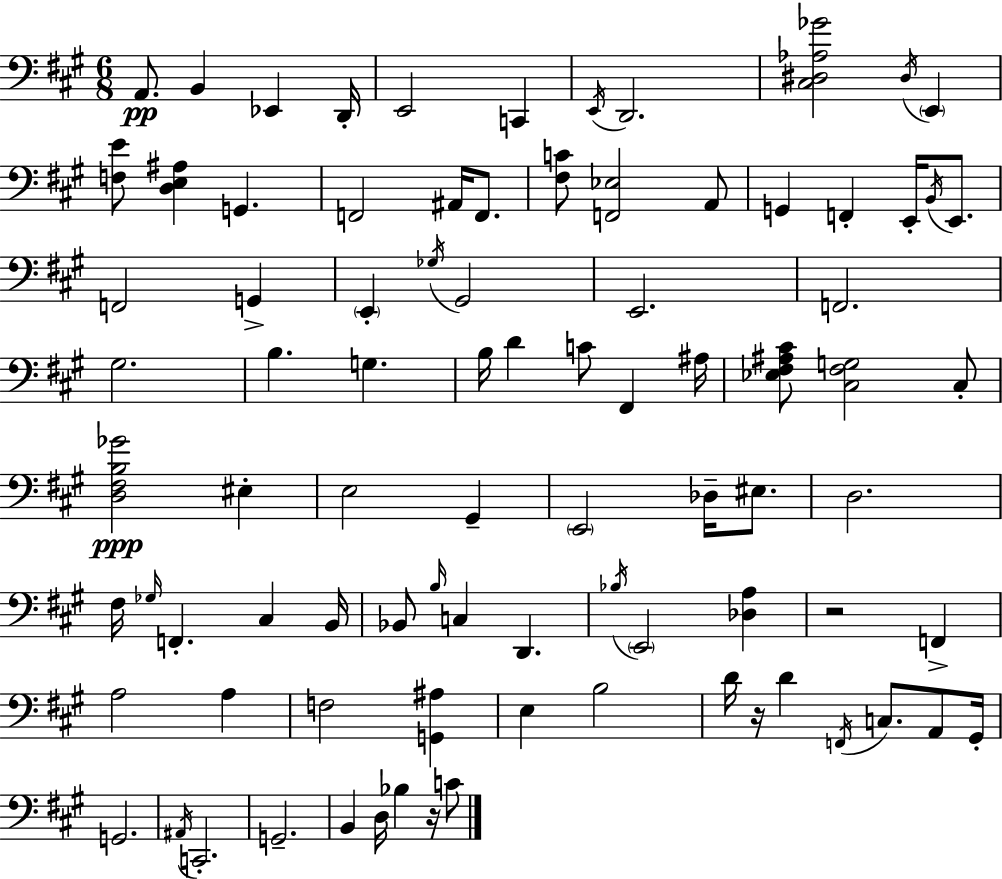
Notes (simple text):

A2/e. B2/q Eb2/q D2/s E2/h C2/q {E2/s} D2/h. [C#3,D#3,Ab3,Gb4]/h {D#3/s} E2/q [F3,E4]/e [D3,E3,A#3]/q G2/q. F2/h A#2/s F2/e. [F#3,C4]/e [F2,Eb3]/h A2/e G2/q F2/q E2/s {B2/s} E2/e. F2/h G2/q E2/q {Gb3/s} G#2/h E2/h. F2/h. G#3/h. B3/q. G3/q. B3/s D4/q C4/e F#2/q A#3/s [Eb3,F#3,A#3,C#4]/e [C#3,F#3,G3]/h C#3/e [D3,F#3,B3,Gb4]/h E#3/q E3/h G#2/q E2/h Db3/s E#3/e. D3/h. F#3/s {Gb3/s} F2/q. C#3/q B2/s Bb2/e {B3/s} C3/q D2/q. {Bb3/s} E2/h [Db3,A3]/q R/h F2/q A3/h A3/q F3/h [G2,A#3]/q E3/q B3/h D4/s R/s D4/q {F2/s} C3/e. A2/e G#2/s G2/h. {A#2/s} C2/h. G2/h. B2/q D3/s Bb3/q R/s C4/e